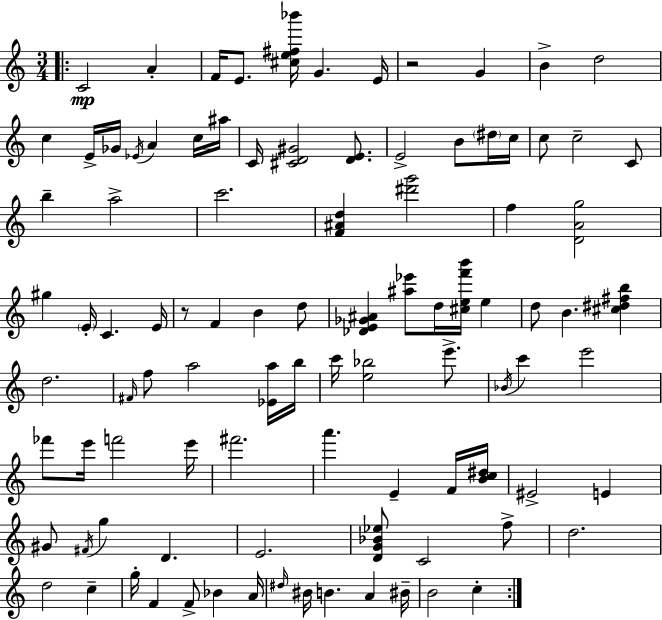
X:1
T:
M:3/4
L:1/8
K:C
|: !mp!C4 .A2 | F/2 E3/2 [^ce^f_b']/2 G3 E/2 | z4 G2 | !accent!B2 d4 |
c2 !accent!E/2 _G/2 {/_E/2} A2 c/2 ^a/2 | C/2 [^CD^G]4 [DE]3/2 | !accent!E4 B ^d/2 c/2 | c !tenuto!c4 C |
!tenuto!b2 !accent!a4 | c'6 | [F^Ad]2 [^d'g']4 | f2 [DAg]4 |
^g2 .E/2 C3 E/2 | z F2 B2 d | [_DE_G^A]2 [^a_e'] =d/2 [^c=ef'b']/2 =e2 | d B3 [^c^d^fb]2 |
d6 | {^F/2} =f a4 [_Ea]/2 b/2 | c'/2 [e_b]4 !accent!e'3/2 | {/_B/2} c'2 e'4 |
_f' e'/2 =f'4 e'/2 | ^f'6 | a'3 !tenuto!E2 F/2 [Bc^d]/2 | !accent!^E4 =E2 |
^G {/^F/2} =g2 D3 | E6 | [DG_B_e] C4 !accent!f | d6 |
d4 !tenuto!c2 | .g/2 F2 !accent!F _B2 A/2 | {^d/2} ^B/2 =B3 A2 !tenuto!^B/2 | B4 .c2 :|